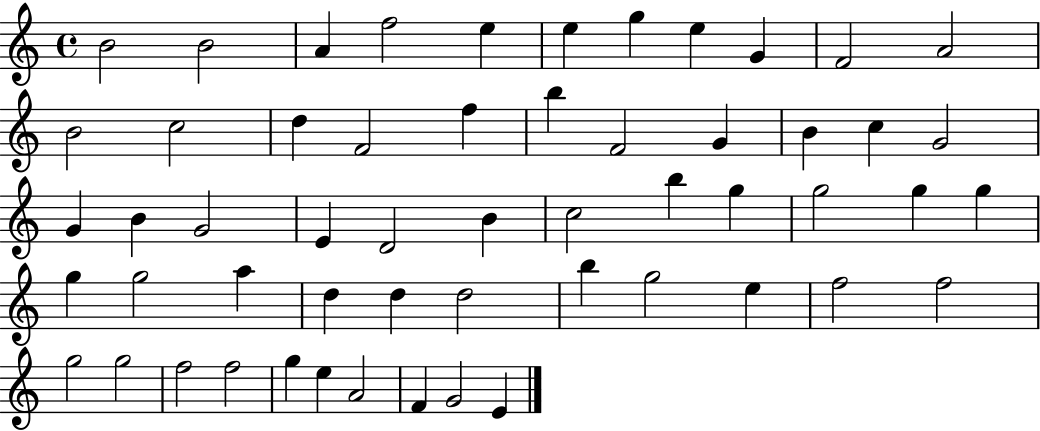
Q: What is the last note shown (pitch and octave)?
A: E4